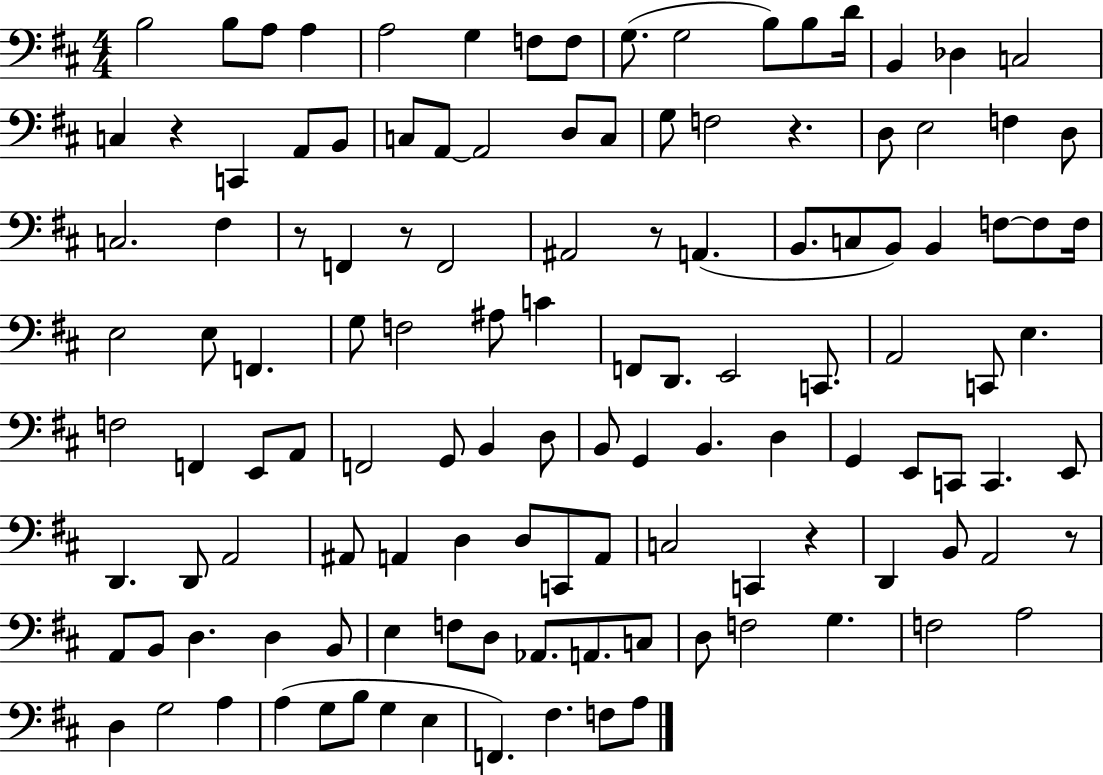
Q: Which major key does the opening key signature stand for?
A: D major